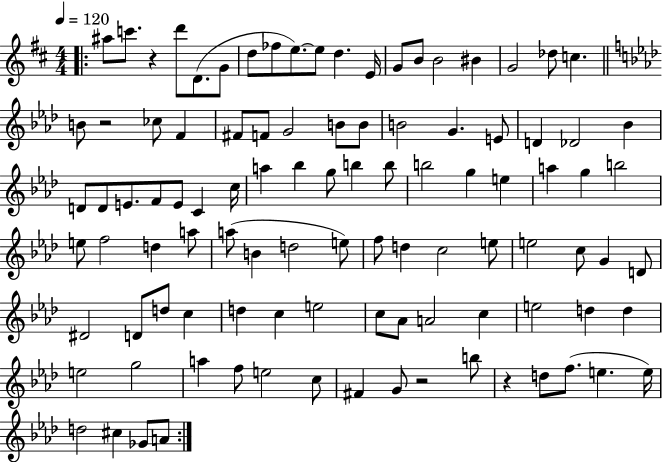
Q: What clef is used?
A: treble